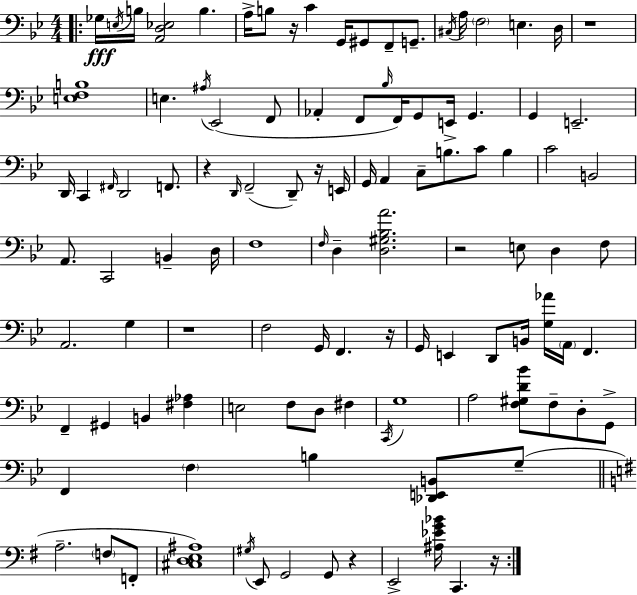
{
  \clef bass
  \numericTimeSignature
  \time 4/4
  \key bes \major
  \repeat volta 2 { \bar ".|:" ges16\fff \acciaccatura { e16 } b16 <a, d ees>2 b4. | a16-> b8 r16 c'4 g,16 gis,8 f,8-- g,8.-- | \acciaccatura { cis16 } a16 \parenthesize f2 e4. d16 | r1 | \break <e f b>1 | e4. \acciaccatura { ais16 } ees,2( f,8 | aes,4-. f,8 \grace { bes16 } f,16) g,8 e,16-> g,4. | g,4 e,2.-- | \break d,16 c,4 \grace { fis,16 } d,2 f,8. | r4 \grace { d,16 }( f,2-- d,8--) r16 e,16 | g,16 a,4 c8-- b8. c'8 b4 | c'2 b,2 | \break a,8. c,2 b,4-- d16 | f1 | \grace { f16 } d4-- <d gis bes a'>2. | r2 e8 d4 f8 | \break a,2. g4 | r1 | f2 g,16 f,4. r16 | g,16 e,4 d,8 b,16 <g aes'>16 \parenthesize a,16 f,4. | \break f,4-- gis,4 b,4 <fis aes>4 | e2 f8 d8 fis4 | \acciaccatura { c,16 } g1 | a2 <f gis d' bes'>8 f8-- d8-. g,8-> | \break f,4 \parenthesize f4 b4 <des, e, b,>8 g8--( | \bar "||" \break \key g \major a2.-- \parenthesize f8 f,8-. | <cis d e ais>1) | \acciaccatura { gis16 } e,8 g,2 g,8 r4 | e,2-> <ais ees' g' bes'>16 c,4. r16 | \break }
}